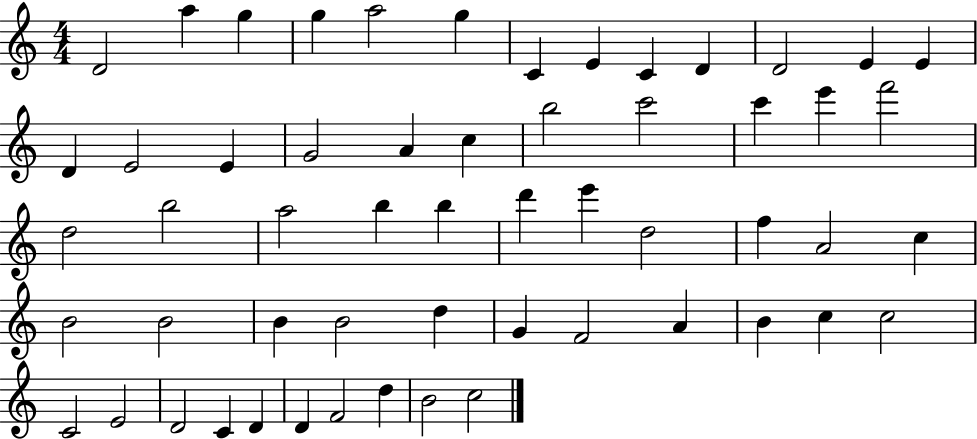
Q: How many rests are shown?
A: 0